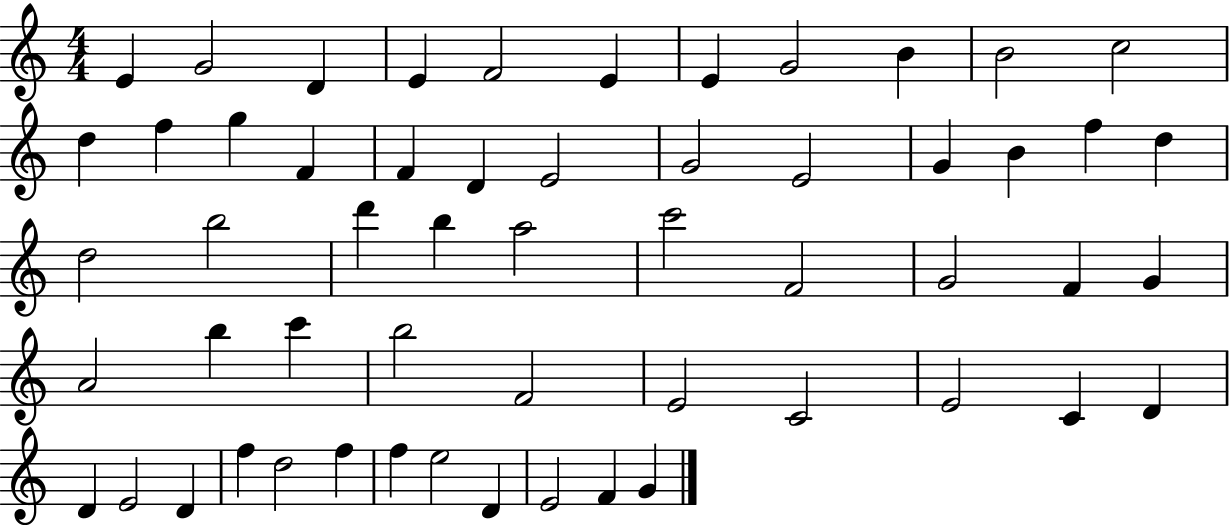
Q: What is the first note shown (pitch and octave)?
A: E4